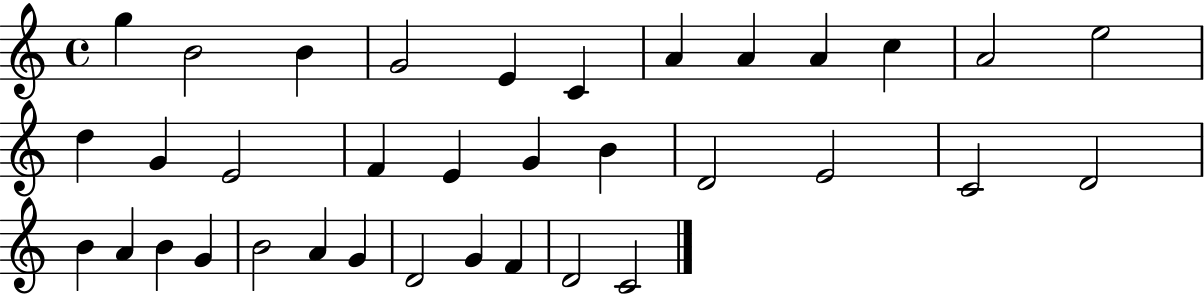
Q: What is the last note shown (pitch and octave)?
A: C4